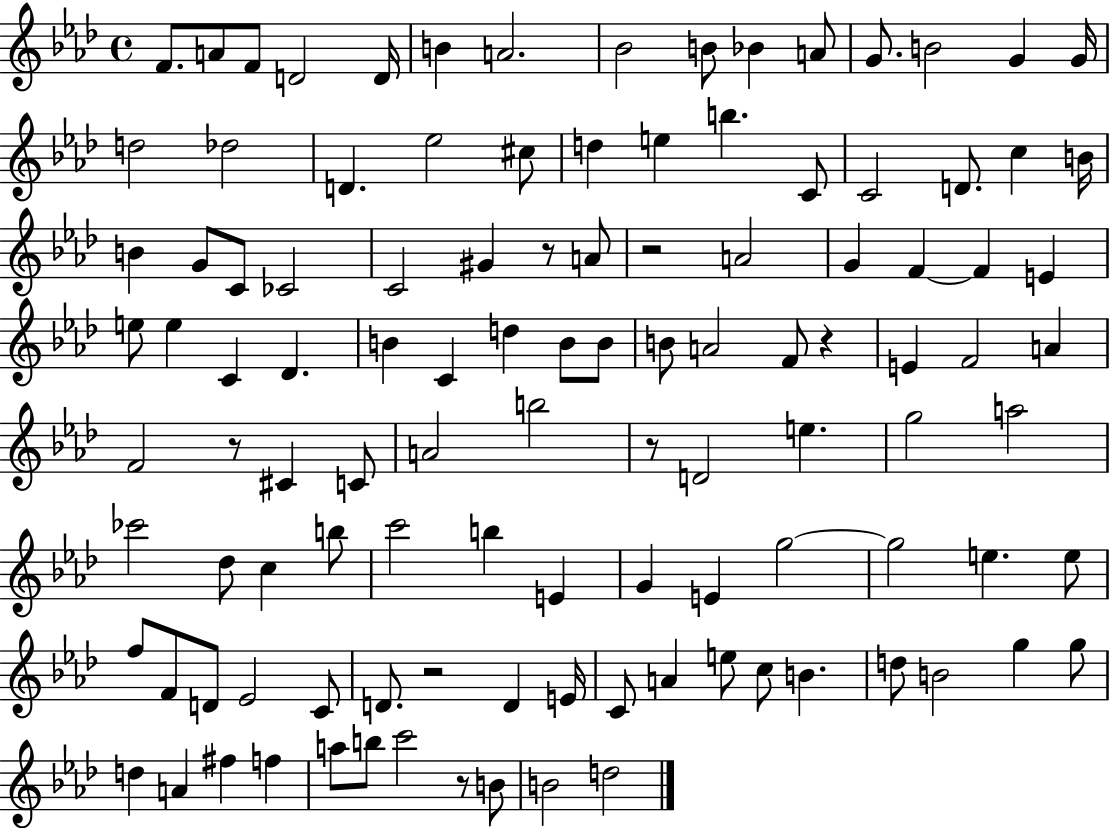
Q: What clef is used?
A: treble